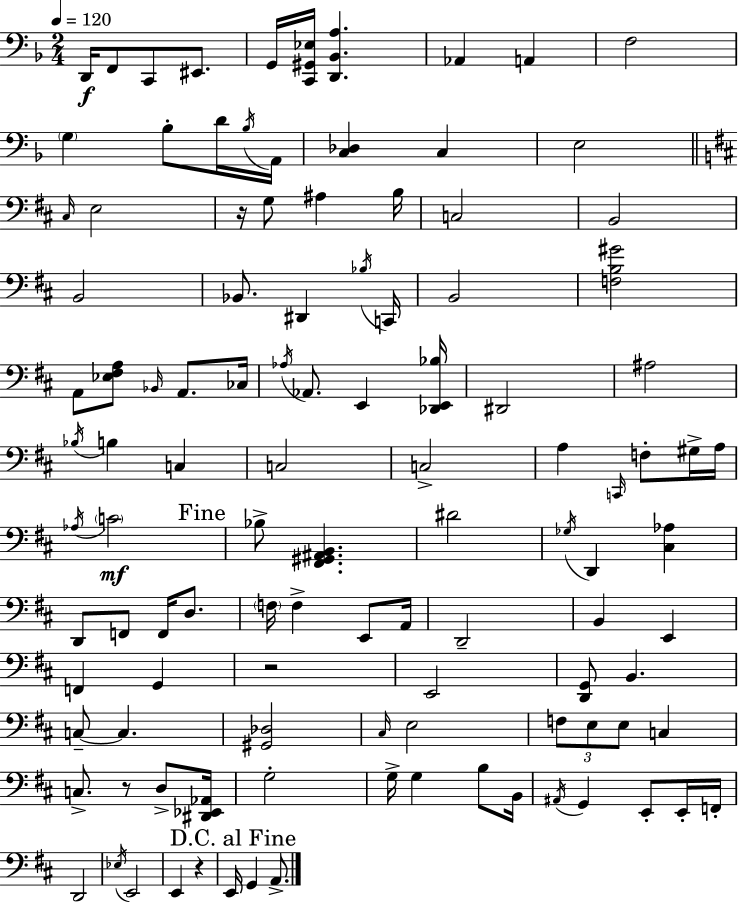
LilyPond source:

{
  \clef bass
  \numericTimeSignature
  \time 2/4
  \key f \major
  \tempo 4 = 120
  d,16\f f,8 c,8 eis,8. | g,16 <c, gis, ees>16 <d, bes, a>4. | aes,4 a,4 | f2 | \break \parenthesize g4 bes8-. d'16 \acciaccatura { bes16 } a,16 | <c des>4 c4 | e2 | \bar "||" \break \key b \minor \grace { cis16 } e2 | r16 g8 ais4 b16 | c2 | b,2 | \break b,2 | bes,8. dis,4 \acciaccatura { bes16 } c,16 | b,2 | <f b gis'>2 | \break a,8 <ees fis a>8 \grace { bes,16 } a,8. ces16 | \acciaccatura { aes16 } aes,8. e,4 <des, e, bes>16 | dis,2 | ais2 | \break \acciaccatura { bes16 } b4 c4 | c2 | c2-> | a4 \grace { c,16 } f8-. gis16-> a16 | \break \acciaccatura { aes16 } \parenthesize c'2\mf | \once \override Score.RehearsalMark.break-visibility = #begin-of-line-invisible \once \override Score.RehearsalMark.self-alignment-X = #RIGHT \mark "Fine" bes8-> <fis, gis, ais, b,>4. | dis'2 | \acciaccatura { ges16 } d,4 <cis aes>4 | \break d,8 f,8 f,16 d8. | \parenthesize f16 f4-> e,8 a,16 | d,2-- | b,4 e,4 | \break f,4 g,4 | r2 | e,2 | <d, g,>8 b,4. | \break c8--~ c4. | <gis, des>2 | \grace { cis16 } e2 | \tuplet 3/2 { f8 e8 e8 } c4 | \break c8.-> r8 d8-> <dis, ees, aes,>16 | g2-. | g16-> g4 b8 b,16 | \acciaccatura { ais,16 } g,4 e,8-. e,16-. f,16-. | \break d,2 | \acciaccatura { ees16 } e,2 | e,4 r4 | e,16 g,4 a,8.-> | \break \once \override Score.RehearsalMark.break-visibility = #begin-of-line-invisible \once \override Score.RehearsalMark.self-alignment-X = #RIGHT \mark "D.C. al Fine" \bar "|."
}